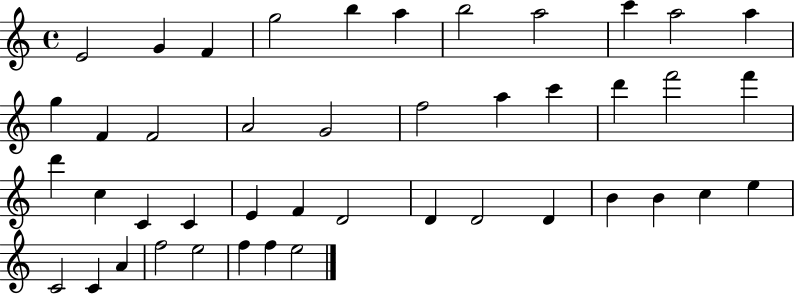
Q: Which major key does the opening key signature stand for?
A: C major